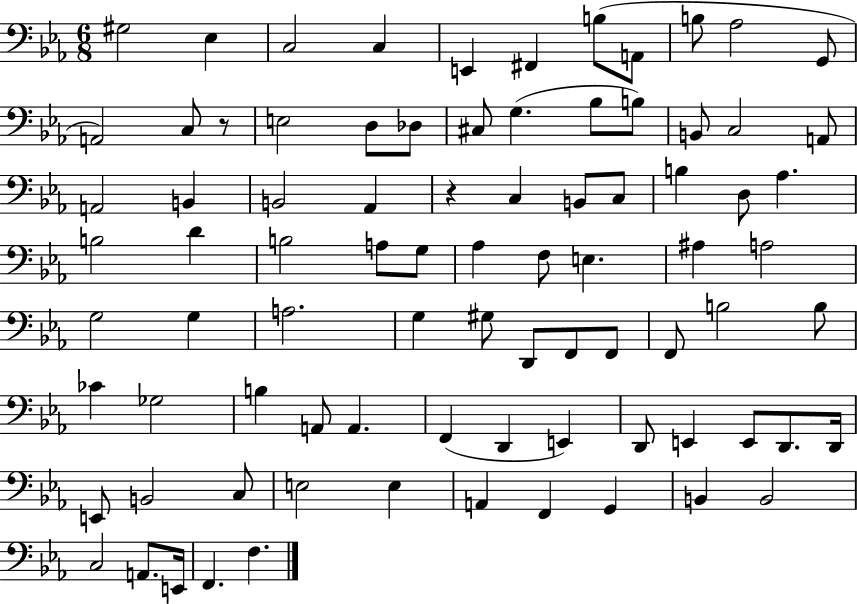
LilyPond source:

{
  \clef bass
  \numericTimeSignature
  \time 6/8
  \key ees \major
  gis2 ees4 | c2 c4 | e,4 fis,4 b8( a,8 | b8 aes2 g,8 | \break a,2) c8 r8 | e2 d8 des8 | cis8 g4.( bes8 b8) | b,8 c2 a,8 | \break a,2 b,4 | b,2 aes,4 | r4 c4 b,8 c8 | b4 d8 aes4. | \break b2 d'4 | b2 a8 g8 | aes4 f8 e4. | ais4 a2 | \break g2 g4 | a2. | g4 gis8 d,8 f,8 f,8 | f,8 b2 b8 | \break ces'4 ges2 | b4 a,8 a,4. | f,4( d,4 e,4) | d,8 e,4 e,8 d,8. d,16 | \break e,8 b,2 c8 | e2 e4 | a,4 f,4 g,4 | b,4 b,2 | \break c2 a,8. e,16 | f,4. f4. | \bar "|."
}